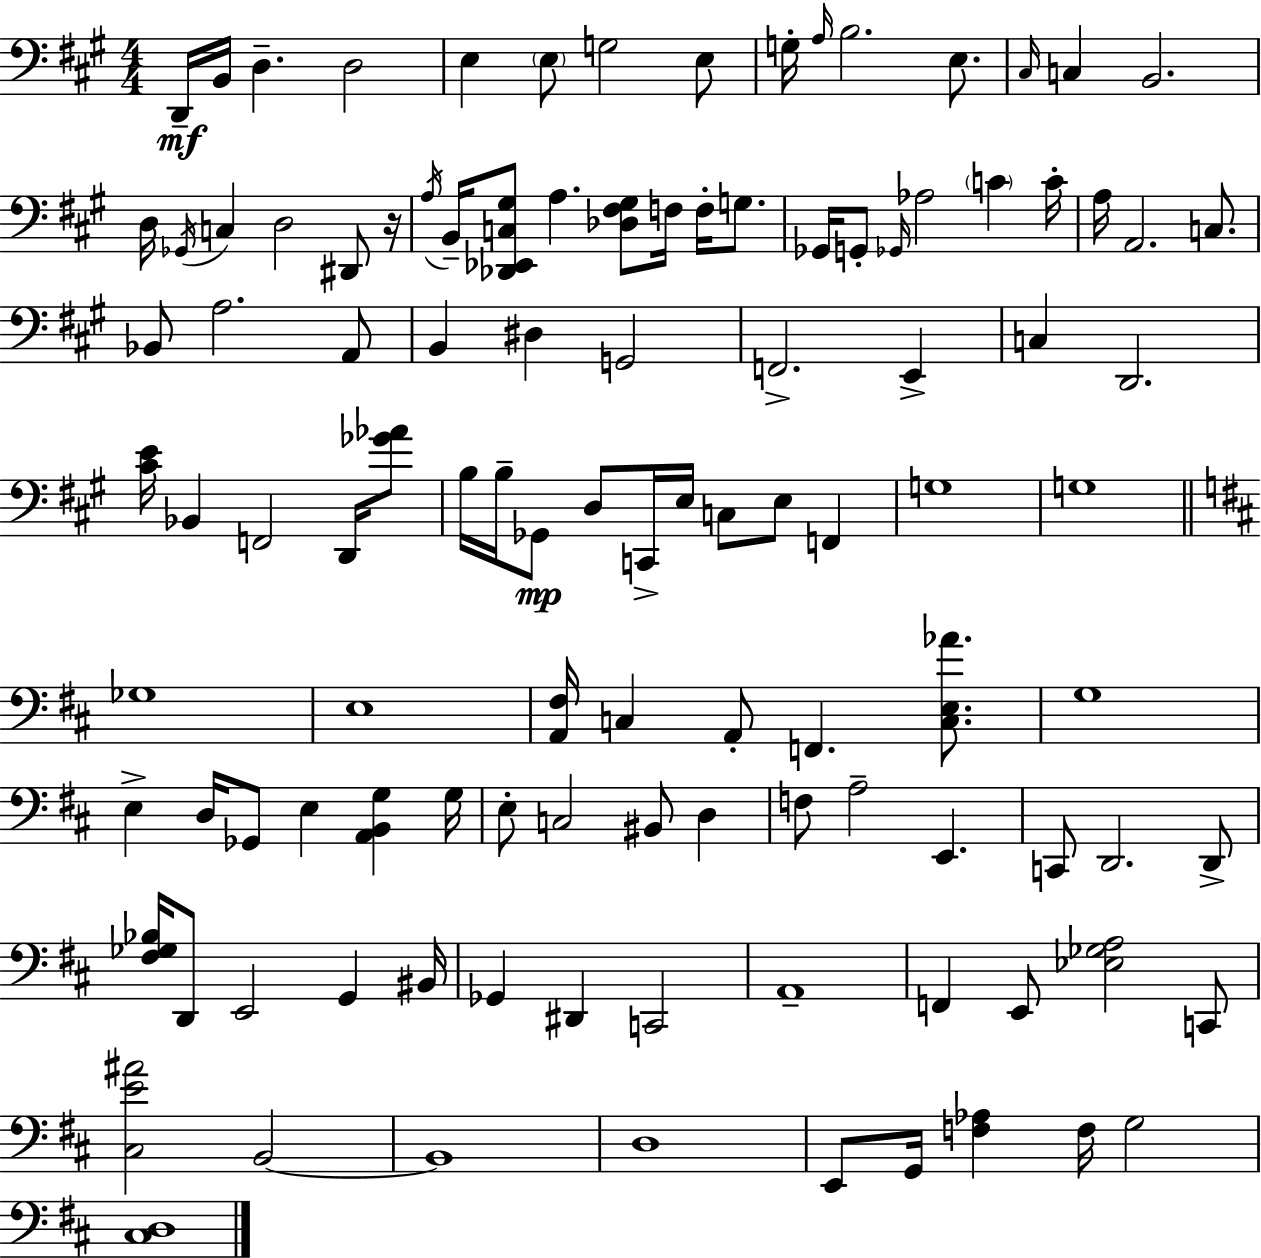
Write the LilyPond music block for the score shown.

{
  \clef bass
  \numericTimeSignature
  \time 4/4
  \key a \major
  d,16--\mf b,16 d4.-- d2 | e4 \parenthesize e8 g2 e8 | g16-. \grace { a16 } b2. e8. | \grace { cis16 } c4 b,2. | \break d16 \acciaccatura { ges,16 } c4 d2 dis,8 r16 | \acciaccatura { a16 } b,16-- <des, ees, c gis>8 a4. <des fis gis>8 f16 f16-. g8. | ges,16 g,8-. \grace { ges,16 } aes2 \parenthesize c'4 c'16-. | a16 a,2. c8. | \break bes,8 a2. a,8 | b,4 dis4 g,2 | f,2.-> e,4-> | c4 d,2. | \break <cis' e'>16 bes,4 f,2 d,16 <ges' aes'>8 | b16 b16-- ges,8\mp d8 c,16-> e16 c8 e8 f,4 | g1 | g1 | \break \bar "||" \break \key d \major ges1 | e1 | <a, fis>16 c4 a,8-. f,4. <c e aes'>8. | g1 | \break e4-> d16 ges,8 e4 <a, b, g>4 g16 | e8-. c2 bis,8 d4 | f8 a2-- e,4. | c,8 d,2. d,8-> | \break <fis ges bes>16 d,8 e,2 g,4 bis,16 | ges,4 dis,4 c,2 | a,1-- | f,4 e,8 <ees ges a>2 c,8 | \break <cis e' ais'>2 b,2~ | b,1 | d1 | e,8 g,16 <f aes>4 f16 g2 | \break <cis d>1 | \bar "|."
}